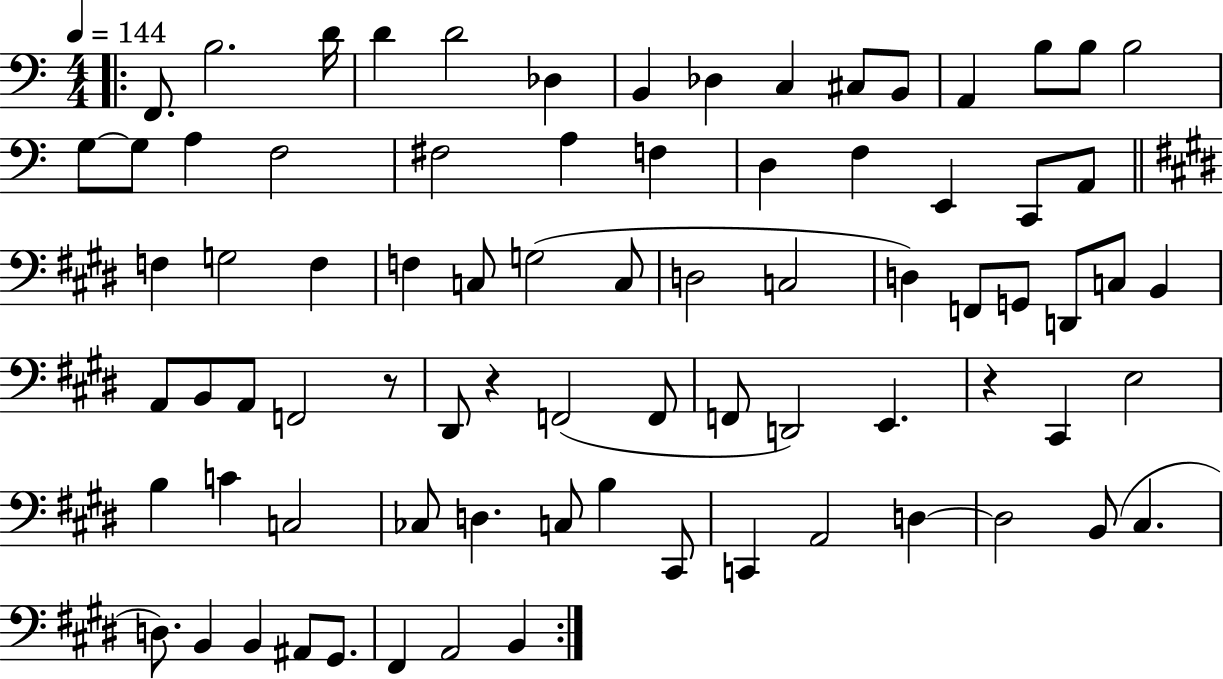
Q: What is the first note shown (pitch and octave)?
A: F2